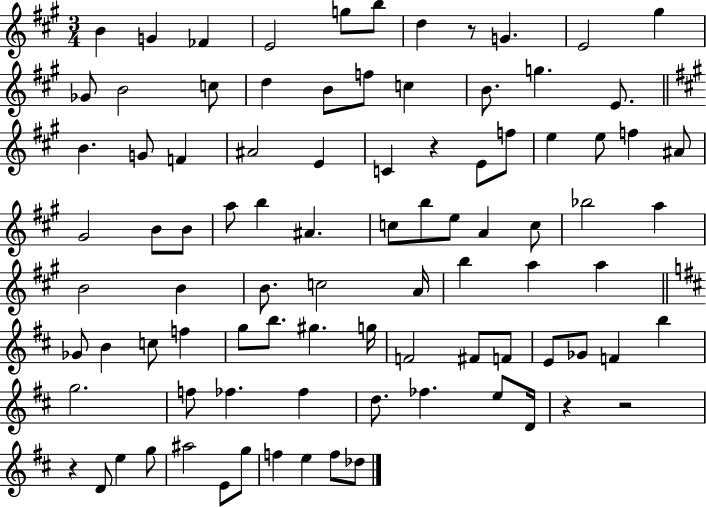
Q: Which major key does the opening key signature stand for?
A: A major